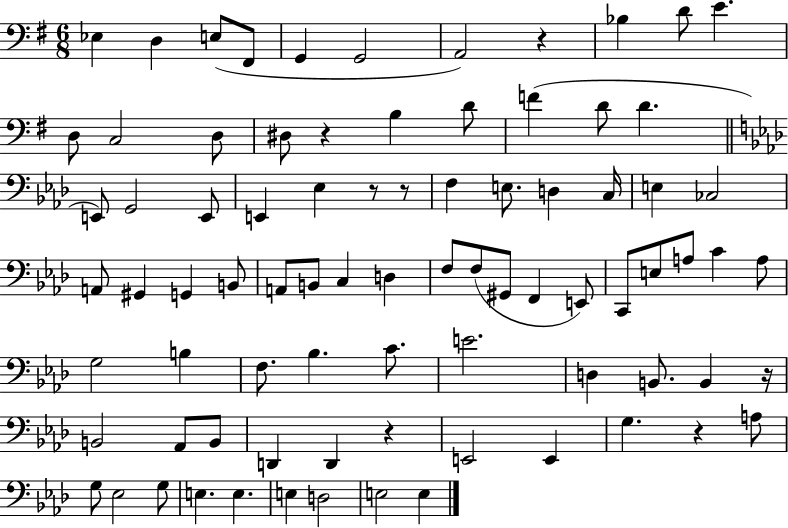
X:1
T:
M:6/8
L:1/8
K:G clef=bass
_E,2 D,2 (=E, F,, | G,,2 G,,4 | A,,4) z2 | _B,2 D E3 |
D, C,4 D, | ^D, z2 B,2 =D | (=F2 D D3 ||
K:Ab clef=bass
=E,,) G,,4 =E,, | =E,,2 _E,2 z z | F,2 =E,3/2 =D,2 C,/2 | =E,2 _C,4 |
=A,, ^G,,2 =G,,2 =B,, | =A,, =B,, C,2 =D,2 | F, (F, ^G,, F,,2 =E,,) | C,, =E, =A, C2 =A, |
G,4 =B,2 | F,3/2 B,3 C3/2 | =E6 | =D,2 =B,,3/2 =B,,2 z/2 |
=B,,4 A,, =B,, | =D,,2 =D,,2 z2 | =E,,4 =E,,2 | G,3 z2 =A, |
G, E,4 G, | =E,3 =E,3 | =E,2 =D,4 | =E,4 =E,2 |]